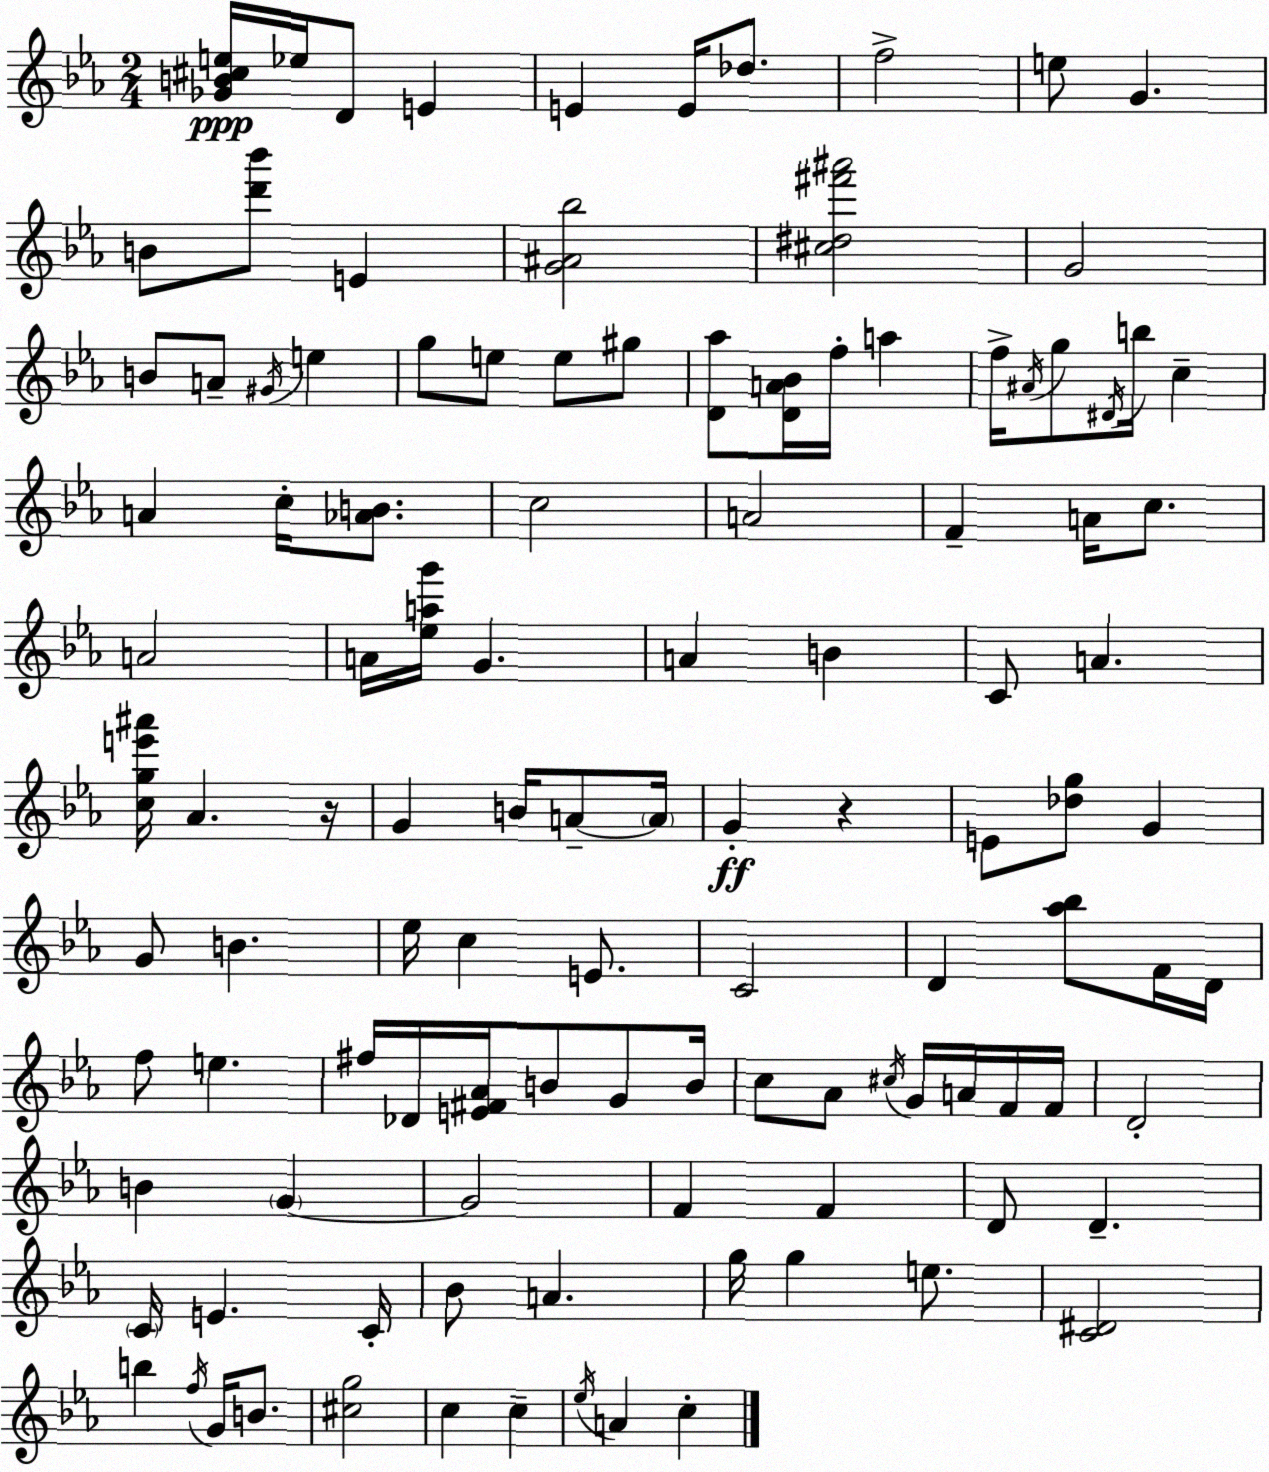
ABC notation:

X:1
T:
M:2/4
L:1/8
K:Eb
!ppp![_G=B^c=e]/2 _e/2 D =E2 | =E2 =E/2 _d3/2 | !accent!f4 | =e G3 |
=B [d'_b'] =E2 | [G^Ab]4 | [^c^d^f'^a']4 | G4 |
=B !tenuto!=A {/^G/2} =e2 | g =e =e ^g | [Da] [D=AB]/2 .f/2 =a2 | !accent!f/2 {/^A/2} g {/^D/2} =b/2 !tenuto!c2 |
=A2 .c/2 [_A=B]3/2 | c4 | =A4 | !tenuto!F2 =A/2 c3/2 |
=A4 | =A/2 [e=ag']/2 G3 | =A2 =B2 | C =A3 |
[cg=e'^a']/2 _A3 z/2 | G2 =B/2 !tenuto!=A- =A/2 | !ff!.G2 z2 | =E [_dg] G2 |
G =B3 | e/2 c2 =E3/2 | C4 | D2 [ab] F/2 D/2 |
f =e3 | ^f/2 _D/2 [=E^FA]/2 =B G =B/2 | c A {/^c/2} G/2 =A/2 F/2 F/2 | .D4 |
=B2 G2- | G4 | F2 F2 | D !tenuto!D3 |
C/2 =E3 .C/2 | B =A3 | g/2 g2 =e3/2 | [C^D]4 |
=b2 {/f/2} G/2 =B3/2 | [^cg]4 | c2 !tenuto!c2 | {/e/2} =A2 .c2 |]